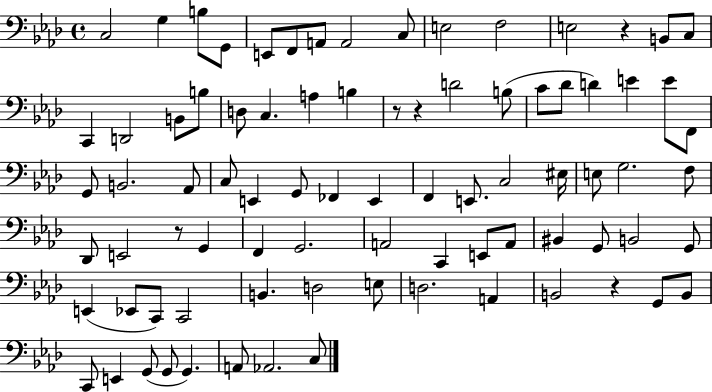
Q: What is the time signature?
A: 4/4